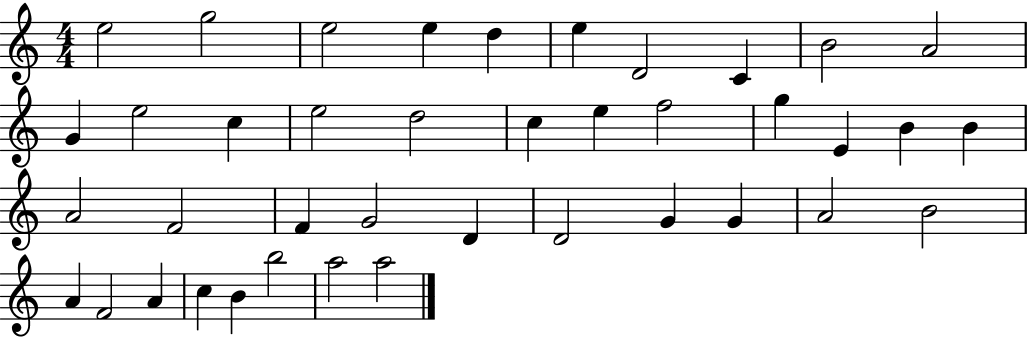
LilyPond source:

{
  \clef treble
  \numericTimeSignature
  \time 4/4
  \key c \major
  e''2 g''2 | e''2 e''4 d''4 | e''4 d'2 c'4 | b'2 a'2 | \break g'4 e''2 c''4 | e''2 d''2 | c''4 e''4 f''2 | g''4 e'4 b'4 b'4 | \break a'2 f'2 | f'4 g'2 d'4 | d'2 g'4 g'4 | a'2 b'2 | \break a'4 f'2 a'4 | c''4 b'4 b''2 | a''2 a''2 | \bar "|."
}